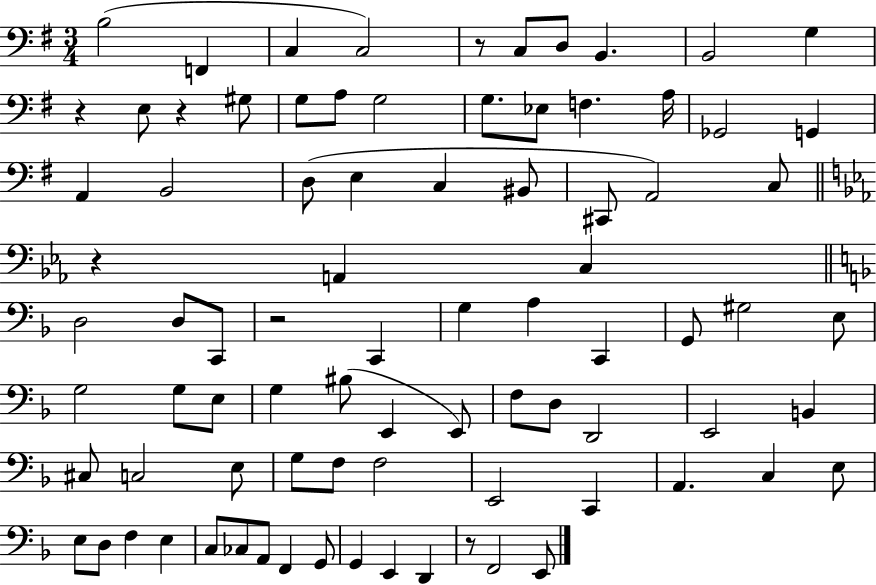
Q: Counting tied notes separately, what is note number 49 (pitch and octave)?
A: F3